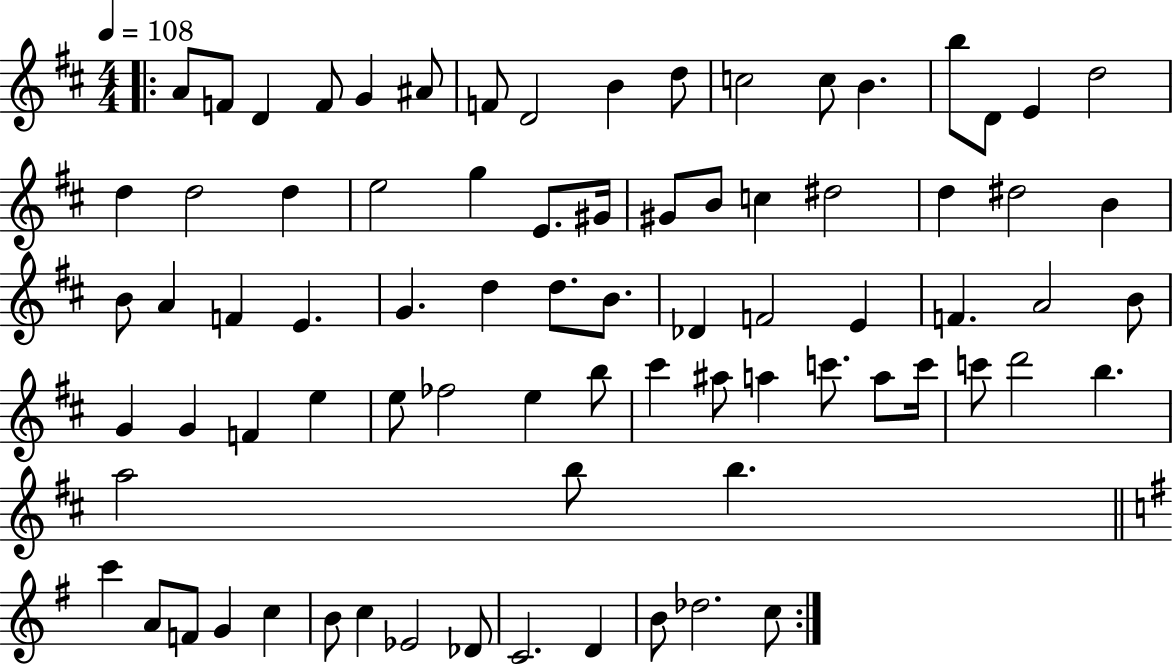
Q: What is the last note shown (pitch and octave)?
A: C5